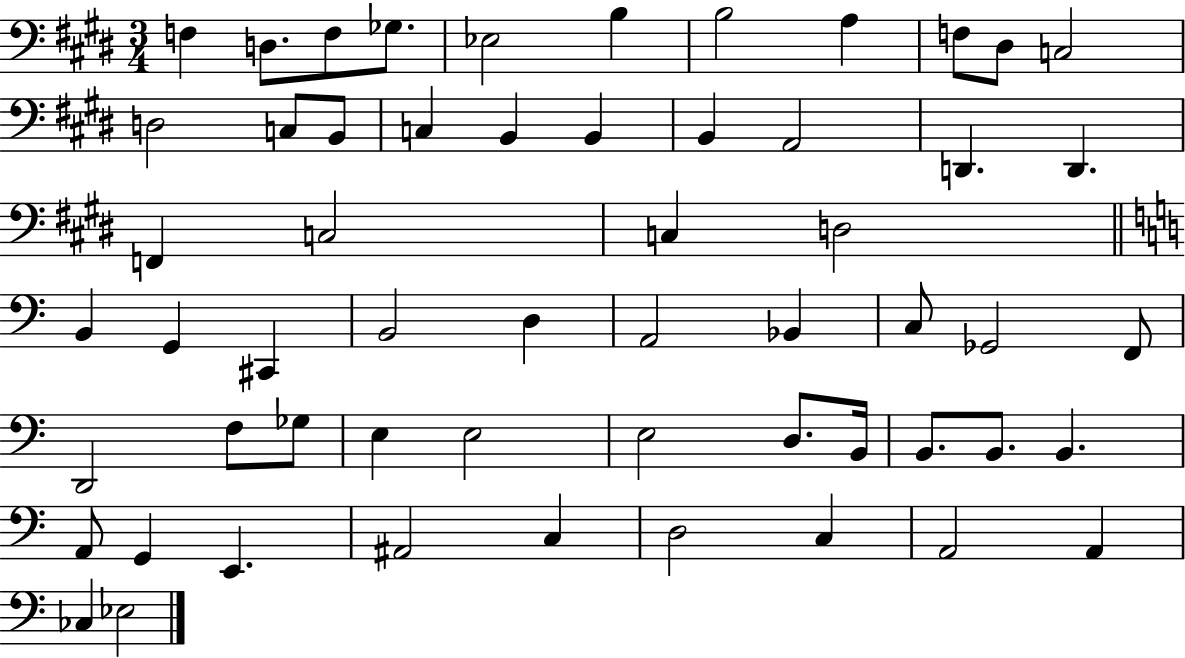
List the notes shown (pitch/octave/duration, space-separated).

F3/q D3/e. F3/e Gb3/e. Eb3/h B3/q B3/h A3/q F3/e D#3/e C3/h D3/h C3/e B2/e C3/q B2/q B2/q B2/q A2/h D2/q. D2/q. F2/q C3/h C3/q D3/h B2/q G2/q C#2/q B2/h D3/q A2/h Bb2/q C3/e Gb2/h F2/e D2/h F3/e Gb3/e E3/q E3/h E3/h D3/e. B2/s B2/e. B2/e. B2/q. A2/e G2/q E2/q. A#2/h C3/q D3/h C3/q A2/h A2/q Cb3/q Eb3/h